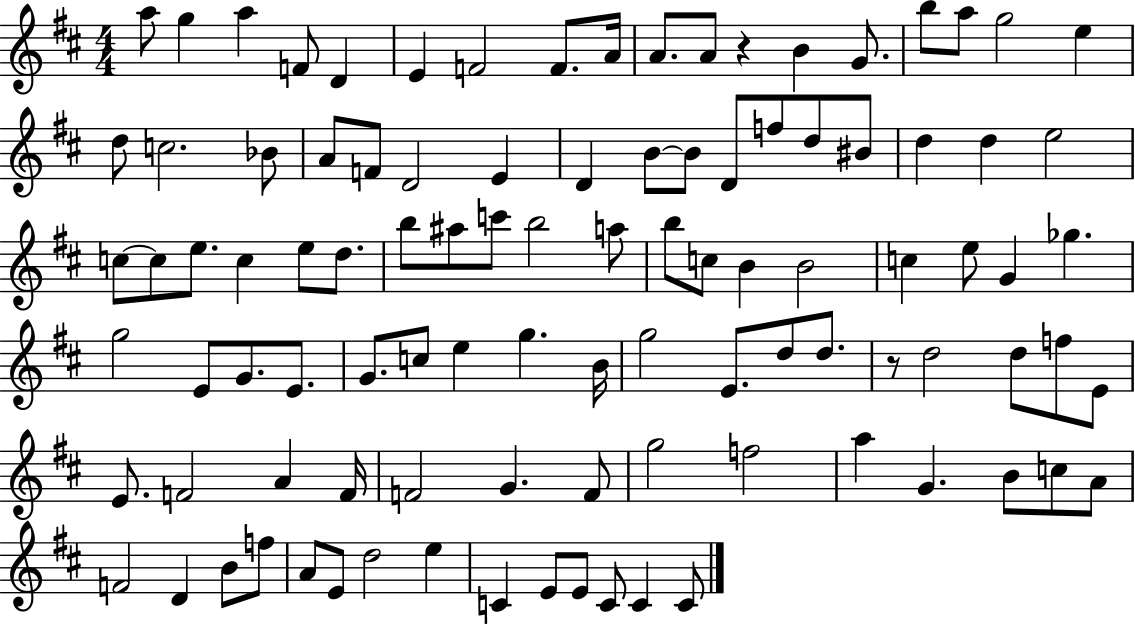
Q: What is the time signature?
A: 4/4